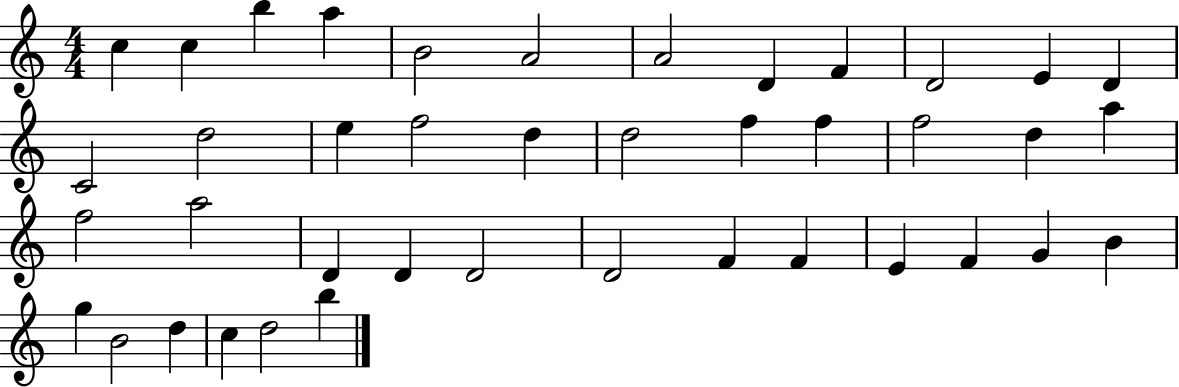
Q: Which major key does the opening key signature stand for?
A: C major